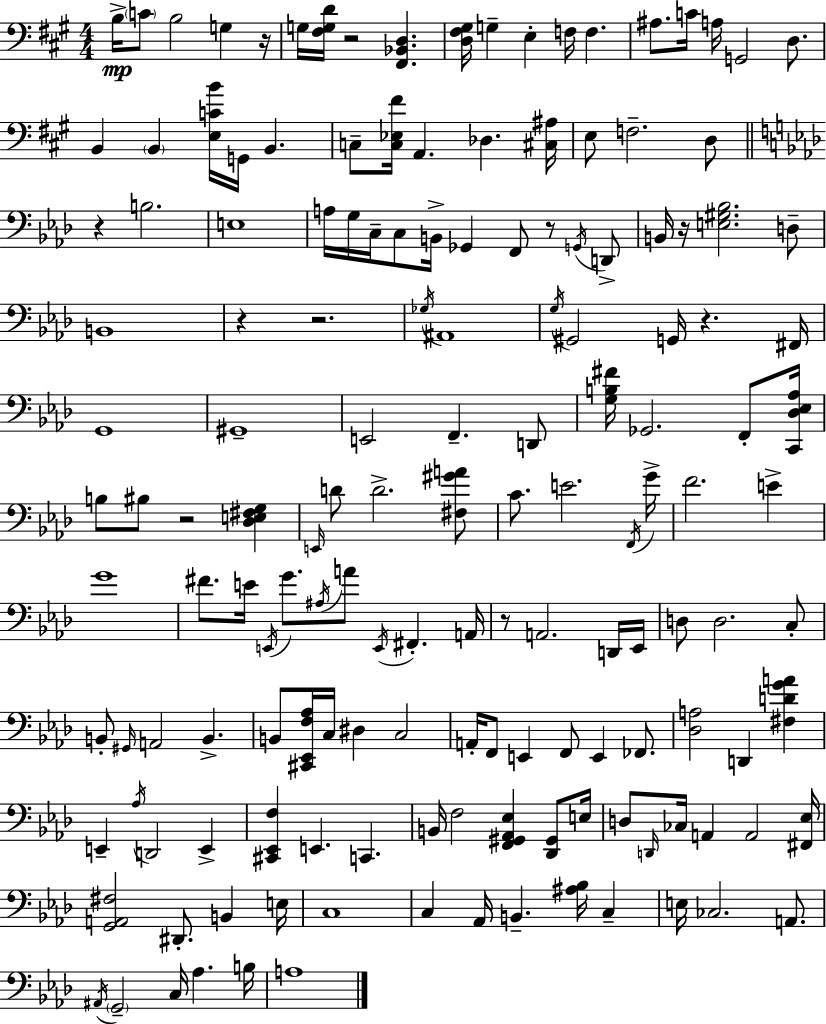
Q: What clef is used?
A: bass